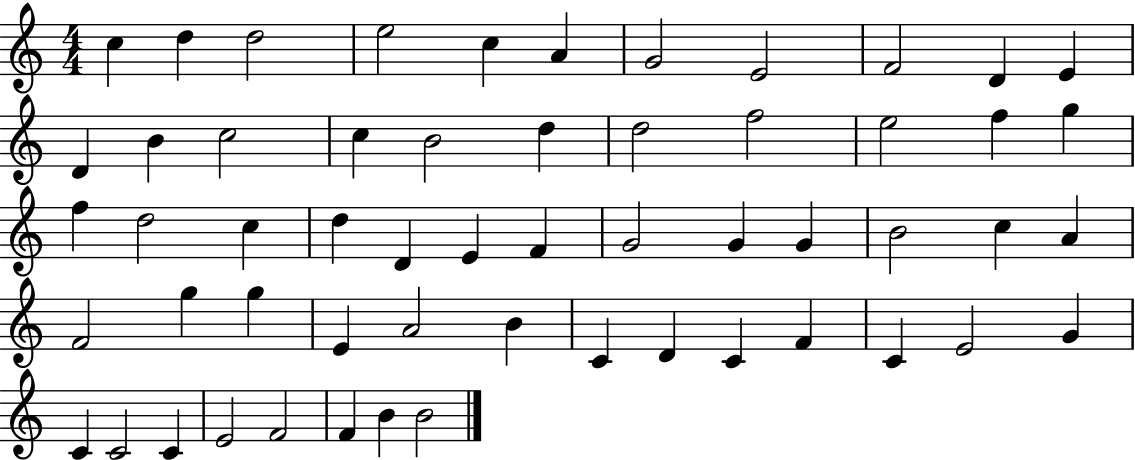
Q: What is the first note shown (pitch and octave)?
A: C5